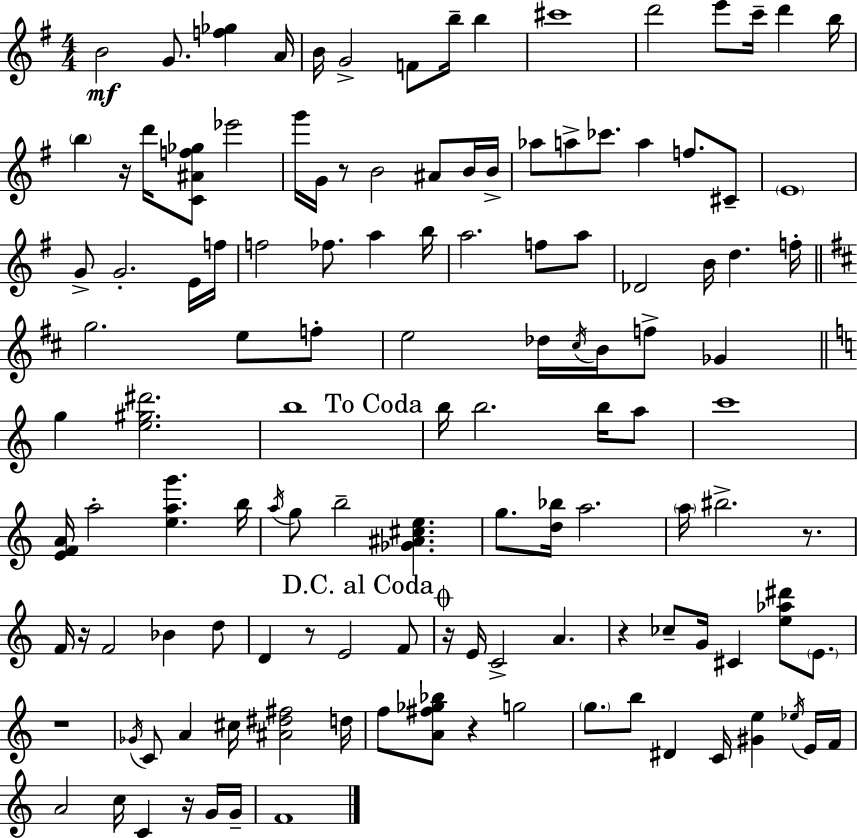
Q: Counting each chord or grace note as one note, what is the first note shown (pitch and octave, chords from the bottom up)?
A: B4